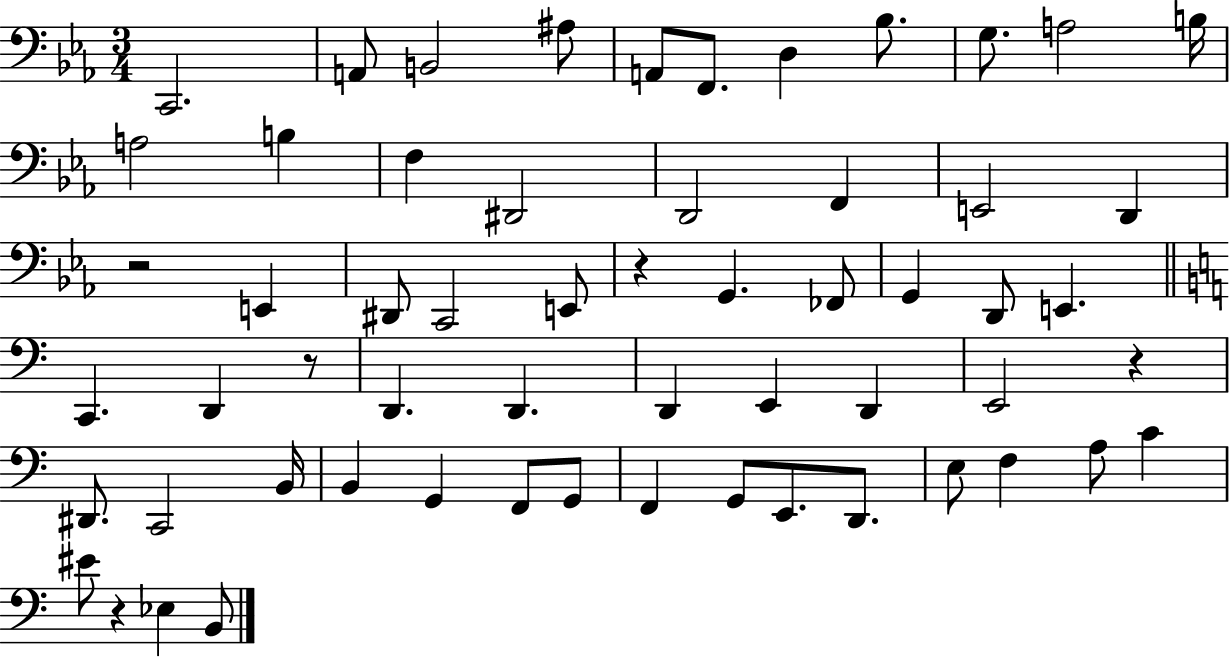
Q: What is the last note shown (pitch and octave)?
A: B2